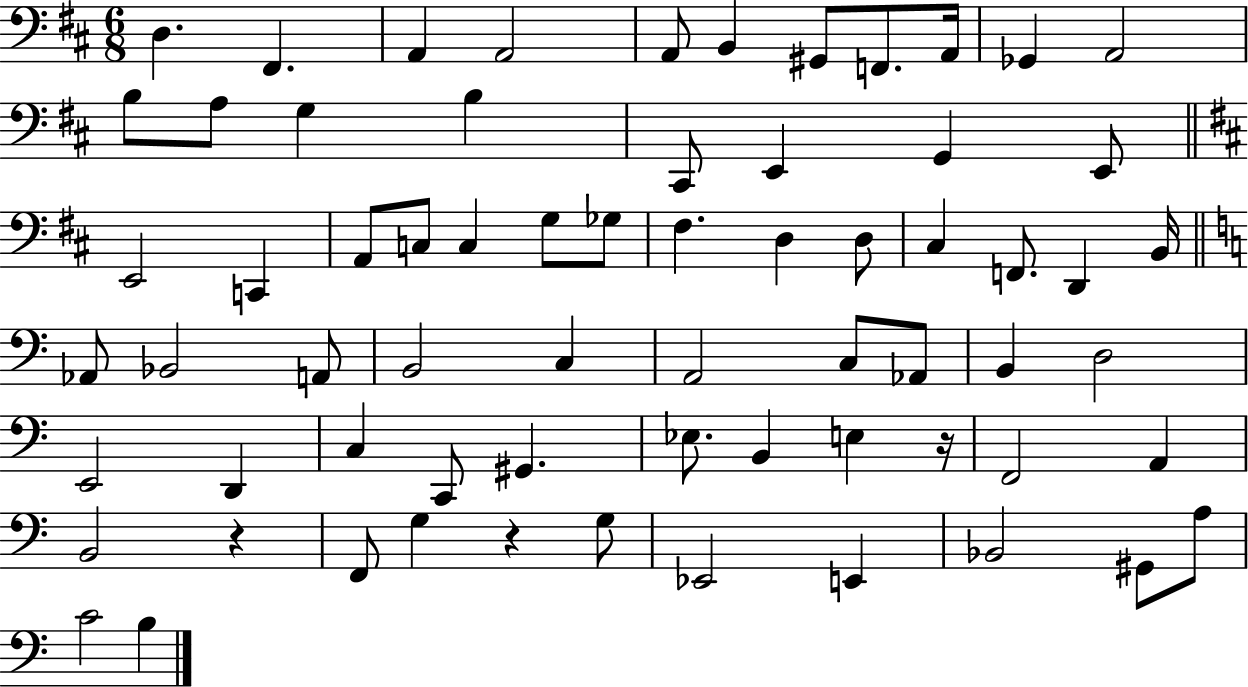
D3/q. F#2/q. A2/q A2/h A2/e B2/q G#2/e F2/e. A2/s Gb2/q A2/h B3/e A3/e G3/q B3/q C#2/e E2/q G2/q E2/e E2/h C2/q A2/e C3/e C3/q G3/e Gb3/e F#3/q. D3/q D3/e C#3/q F2/e. D2/q B2/s Ab2/e Bb2/h A2/e B2/h C3/q A2/h C3/e Ab2/e B2/q D3/h E2/h D2/q C3/q C2/e G#2/q. Eb3/e. B2/q E3/q R/s F2/h A2/q B2/h R/q F2/e G3/q R/q G3/e Eb2/h E2/q Bb2/h G#2/e A3/e C4/h B3/q